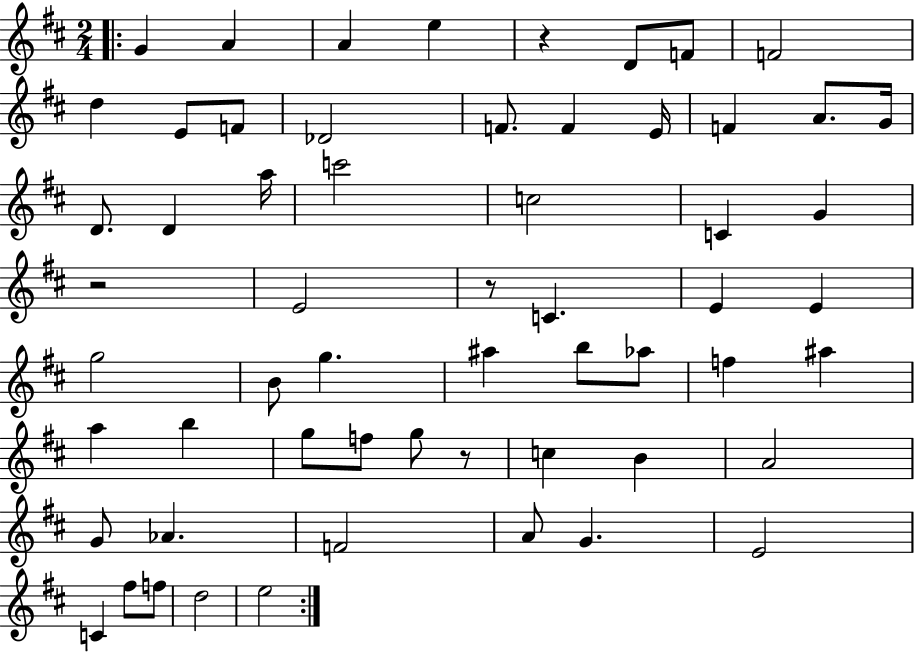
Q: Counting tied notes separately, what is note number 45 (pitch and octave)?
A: G4